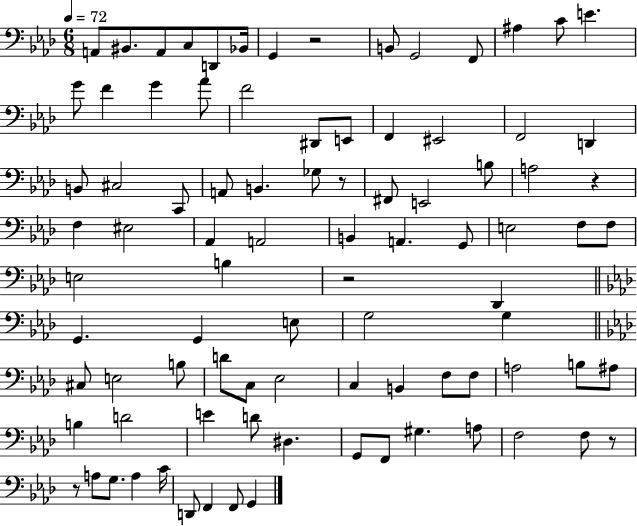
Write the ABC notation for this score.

X:1
T:
M:6/8
L:1/8
Q:1/4=72
K:Ab clef=bass
=A,, ^B,,3/2 =A,, C, =D,, _B,,/2 | G,,2 z4 | =B,, G,,4 F,, | ^A,2 C =E3 |
G F2 G2 A | F4 ^D,, =E,, | F,,2 ^E,,4 | F,,4 =D,,2 |
=B,, ^C,4 =C,, | =A,, =B,,3 _G, z | ^F,, =E,,4 =B, | =A,4 z2 |
F,2 ^E,4 | A,,2 =A,,4 | =B,,2 =A,,3 G,, | =E,4 F, F, |
=E,4 =B,2 | z4 D,,2 ||
K:Ab clef=bass
G,,3 G,,2 =E, | G,4 G,2 ||
K:Ab clef=bass
^C, =E,4 =B, | =D C, E,4 | C,2 =B,,2 F, F, | =A,4 =B, ^A, |
=B,2 =D4 | =E2 =D ^D,3 | G,, F,, ^G,3 =A, | F,4 F, z |
z =A, G,3/2 =A,2 C/2 | =D,, F,,2 F,, G,,2 |]